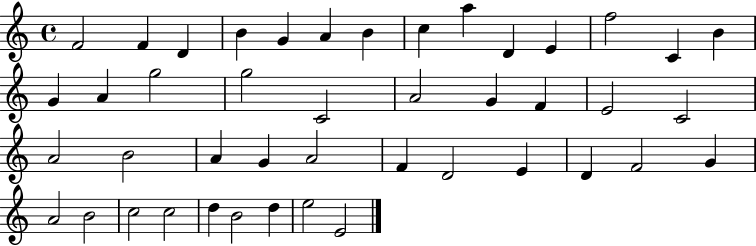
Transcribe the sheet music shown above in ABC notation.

X:1
T:
M:C
L:1/8
K:C
F4 F2 D2 | B2 G2 A2 B2 | c2 a2 D2 E2 | f4 C2 B2 |
G2 A2 g4 | g4 C4 | A4 G2 F2 | E4 C4 |
A4 B4 | A2 G2 A4 | F2 D4 E2 | D2 F4 G2 |
A4 B4 | c4 c4 | d2 B4 d2 | e4 E4 |]